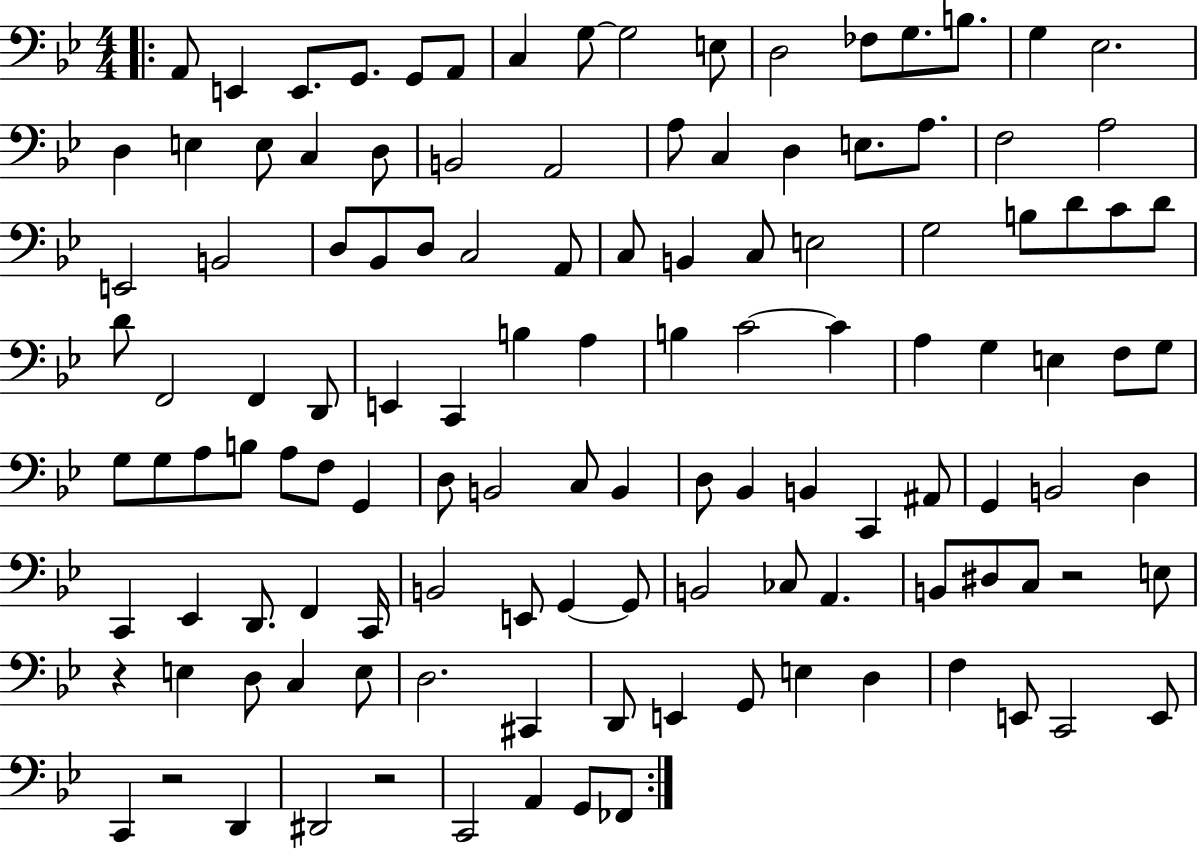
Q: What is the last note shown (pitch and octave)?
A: Fb2